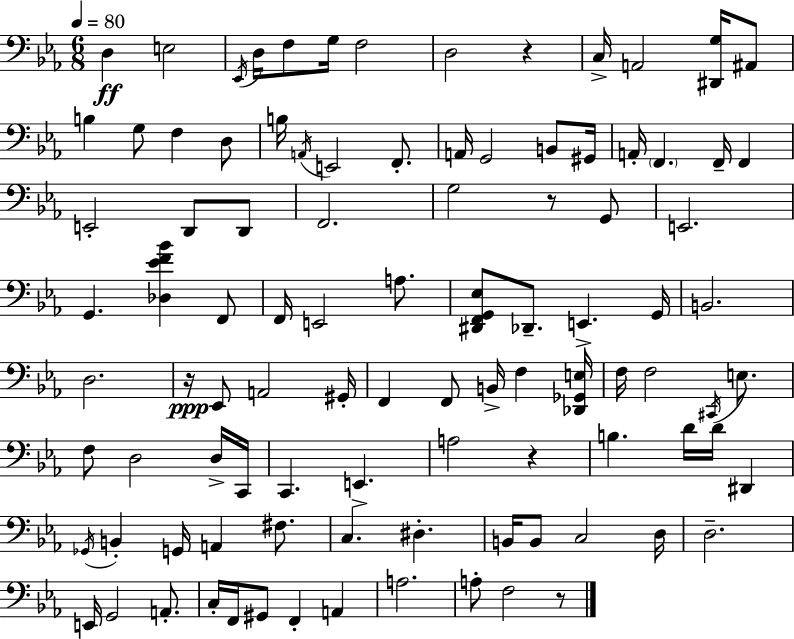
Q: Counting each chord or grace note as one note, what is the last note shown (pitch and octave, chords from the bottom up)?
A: F3